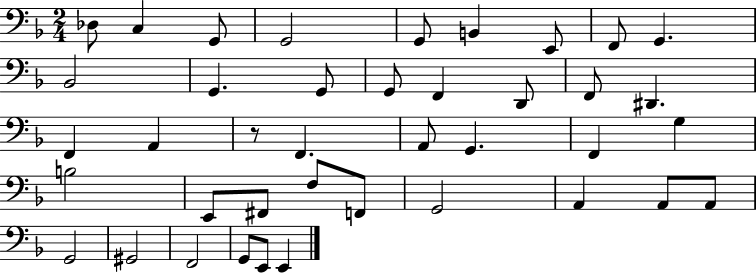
X:1
T:
M:2/4
L:1/8
K:F clef=bass
_D, C,2 G,, | G,,4 | G,, =B,,2 E,, | F,, G,,3 |
B,,4 | G,,3 G,, | G,, F,,2 D,, | F,, ^D,,3 |
F,,2 A,,2 | z F,,3 | A,, G,,3 | F,,2 G,2 |
=B,4 | E,, ^F,, =F, =F,, | G,,4 | A,,2 A,, A,, |
G,,4 | ^G,,4 | F,,4 | G,, E,, E,,2 |]